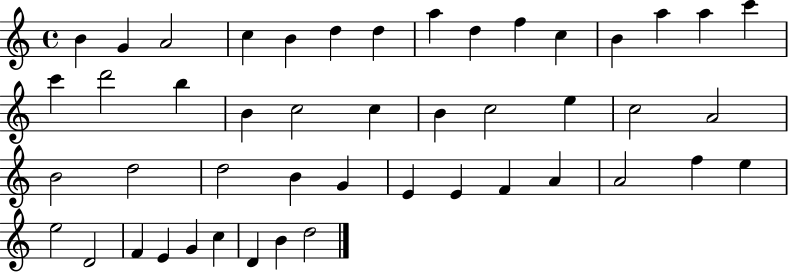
X:1
T:
M:C
L:1/8
K:C
B2 G2 A4 | c2 B2 d2 d2 | a2 d2 f2 c2 | B2 a2 a2 c'2 |
c'2 d'4 b2 | B2 c4 c2 | B2 c4 e2 | c4 A4 |
B4 d4 | d4 B2 G2 | E2 E2 F2 A2 | A4 f2 e2 |
e4 D4 | F2 E2 G2 c2 | D2 B2 d4 |]